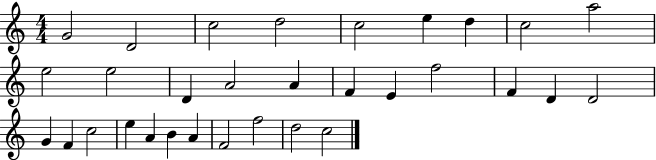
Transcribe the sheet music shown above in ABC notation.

X:1
T:
M:4/4
L:1/8
K:C
G4 D4 | c4 d4 | c4 e2 d2 | c4 a4 |
e4 e4 | D2 A4 A2 | F2 E2 f4 | F2 D2 D4 |
G2 F2 c4 | e2 A2 B2 A2 | F4 f4 | d4 c4 |]